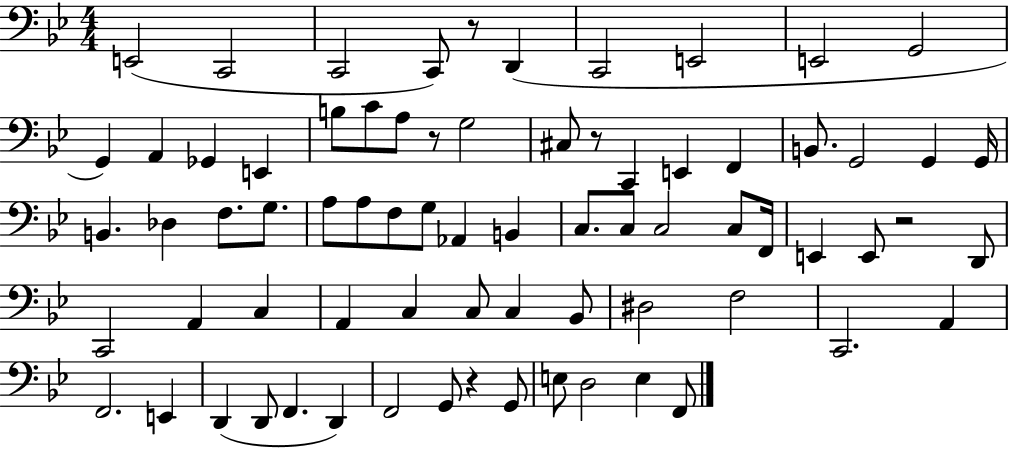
X:1
T:
M:4/4
L:1/8
K:Bb clef=bass
(=E,,4 C,,4 | C,,4 C,,) z (D,,2 | C,,4 =E,,4 | =E,,4 G,,4 |
G,,2) A,,2 _G,,2 =E,,2 | =B, C A, z G,4 | ^C, z =C,,2 =E,,2 F,,2 | =B,,3/2 G,,4 G,,2 G,,/2 |
=B,,3 _D,2 F,3/2 G,3/2 | A, A, F, G, _A,,2 =B,,2 | C,3/2 C, C,4 C, F,,/2 | =E,,2 =E,, z4 D,, |
C,,4 A,,2 C,2 | A,,2 C,2 C, C,2 B,, | ^D,4 F,4 | C,,6 A,,2 |
F,,6 =E,,2 | (D,,2 D,, F,,3 D,,2) | F,,4 G,, z2 G,, | =E, D,4 =E,2 F,, |]